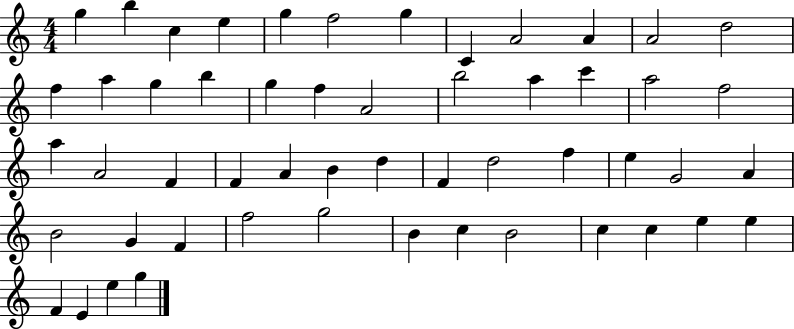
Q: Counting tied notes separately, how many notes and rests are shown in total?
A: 53